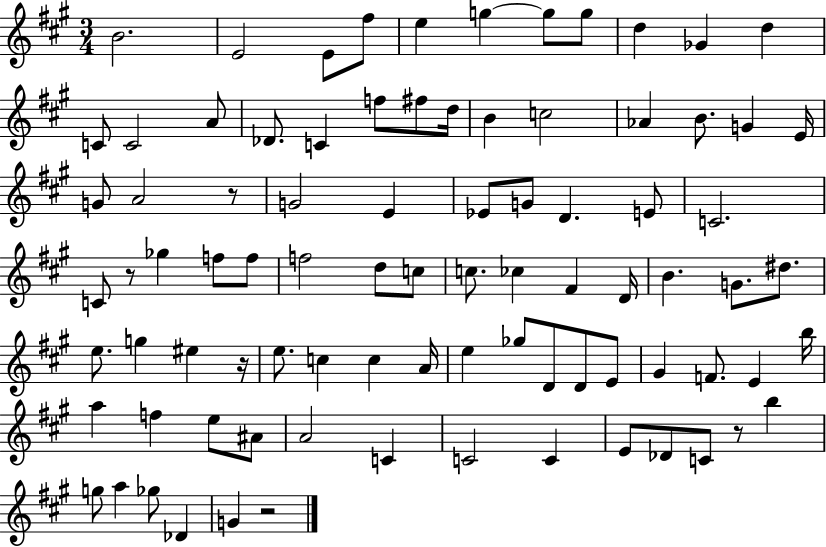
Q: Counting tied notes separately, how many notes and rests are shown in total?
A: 86